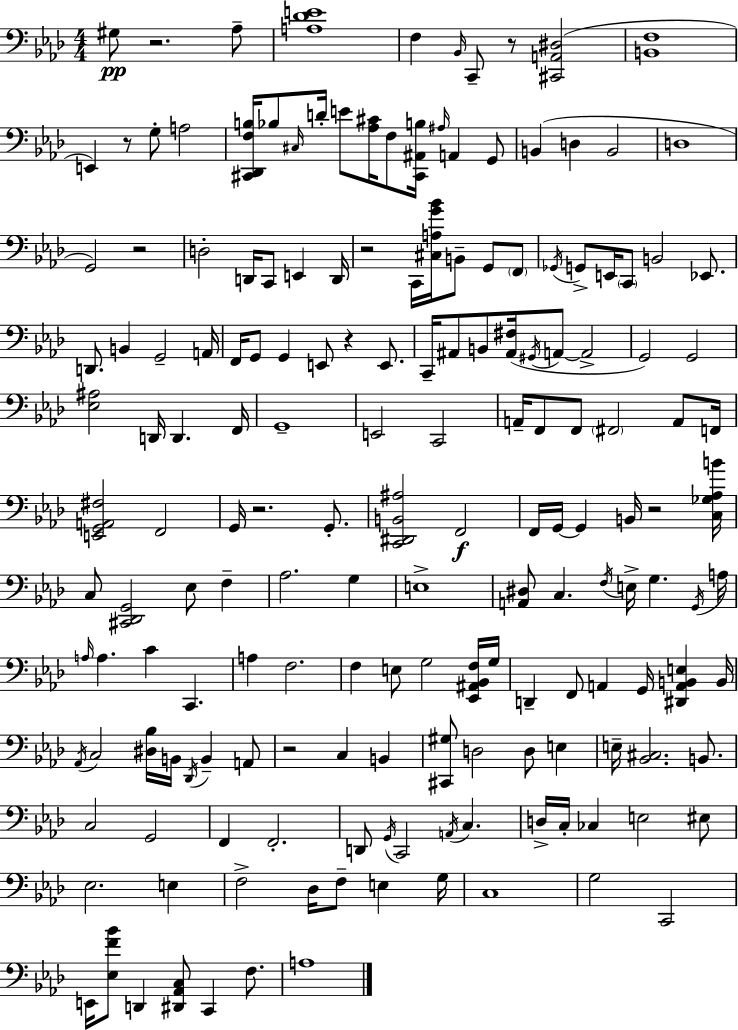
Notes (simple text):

G#3/e R/h. Ab3/e [A3,Db4,E4]/w F3/q {Bb2/s} C2/e R/e [C#2,A2,D#3]/h [B2,F3]/w E2/q R/e G3/e A3/h [C#2,Db2,F3,B3]/s Bb3/e {C#3/s} D4/s E4/e [Ab3,C#4]/s F3/e [C#2,A#2,B3]/s {A#3/s} A2/q G2/e B2/q D3/q B2/h D3/w G2/h R/h D3/h D2/s C2/e E2/q D2/s R/h C2/s [C#3,A3,G4,Bb4]/s B2/e G2/e F2/e {Gb2/s} G2/e E2/s C2/e B2/h Eb2/e. D2/e. B2/q G2/h A2/s F2/s G2/e G2/q E2/e R/q E2/e. C2/s A#2/e B2/e [A#2,F#3]/s {G#2/s} A2/e A2/h G2/h G2/h [Eb3,A#3]/h D2/s D2/q. F2/s G2/w E2/h C2/h A2/s F2/e F2/e F#2/h A2/e F2/s [E2,G2,A2,F#3]/h F2/h G2/s R/h. G2/e. [C2,D#2,B2,A#3]/h F2/h F2/s G2/s G2/q B2/s R/h [C3,Gb3,Ab3,B4]/s C3/e [C#2,Db2,G2]/h Eb3/e F3/q Ab3/h. G3/q E3/w [A2,D#3]/e C3/q. {F3/s} E3/s G3/q. {G2/s} A3/s {A3/s} A3/q. C4/q C2/q. A3/q F3/h. F3/q E3/e G3/h [Eb2,A#2,Bb2,F3]/s G3/s D2/q F2/e A2/q G2/s [D#2,A2,B2,E3]/q B2/s {Ab2/s} C3/h [D#3,Bb3]/s B2/s {Db2/s} B2/q A2/e R/h C3/q B2/q [C#2,G#3]/e D3/h D3/e E3/q E3/s [Bb2,C#3]/h. B2/e. C3/h G2/h F2/q F2/h. D2/e {G2/s} C2/h {A2/s} C3/q. D3/s C3/s Cb3/q E3/h E#3/e Eb3/h. E3/q F3/h Db3/s F3/e E3/q G3/s C3/w G3/h C2/h E2/s [Eb3,F4,Bb4]/e D2/q [D#2,Ab2,C3]/e C2/q F3/e. A3/w